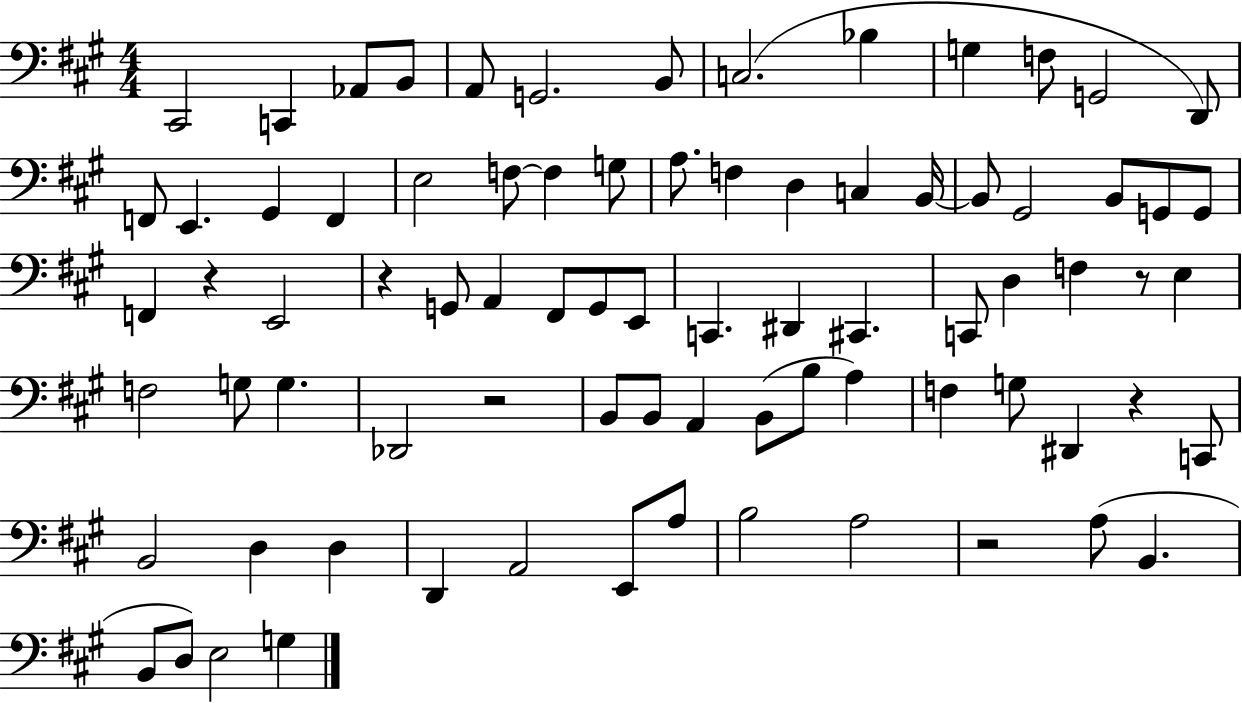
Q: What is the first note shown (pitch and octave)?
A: C#2